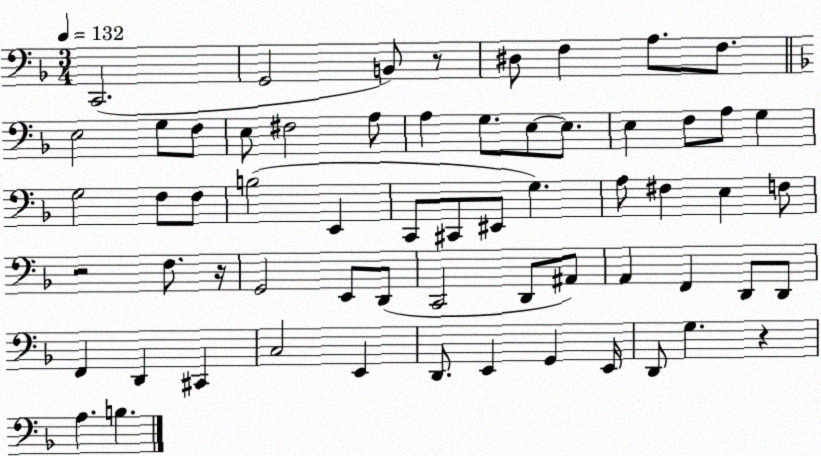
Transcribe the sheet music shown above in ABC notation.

X:1
T:
M:3/4
L:1/8
Q:1/4=132
K:F clef=bass
(C,,6 | G,,4 =B,,) z | ^D, F,2 A,3/2 F,3/2 ||
K:F clef=bass
E,4 G, F, | E, ^F,4 A, | A,2 G,3/2 E,- E,3/2 | E,2 F, A, G,2 |
G,4 F, F, | (=B,4 E,,2 | C,, ^C,, ^E,, G,3) | A, ^F,2 E,2 =F, |
z4 F,3/2 z/2 | G,,4 E,, (D,, | C,,4 D,, ^A,,) | A,,2 F,,2 D,, D,, |
F,,2 D,,2 ^C,,2 | C,4 E,,2 | D,,3/2 E,,2 G,,2 E,,/2 | D,, G,3 z2 |
A,3 =B,3 |]